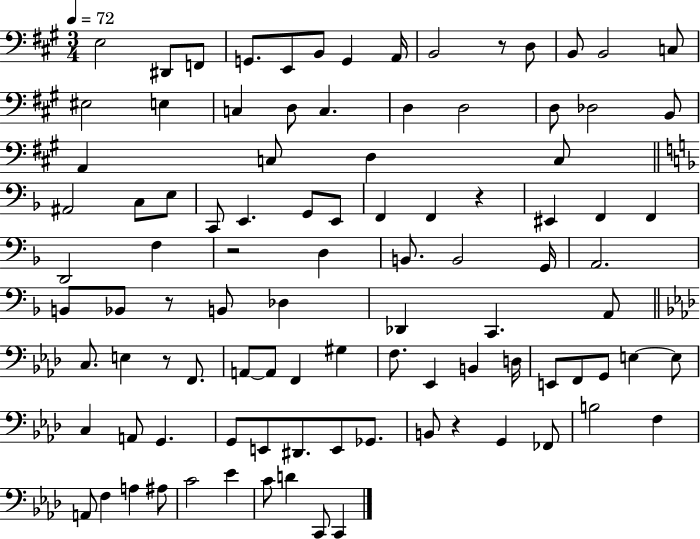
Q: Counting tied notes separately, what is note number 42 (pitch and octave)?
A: D3